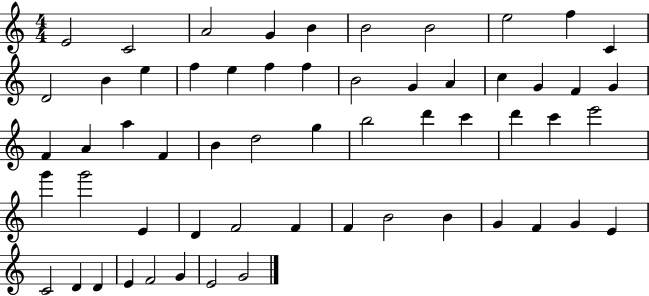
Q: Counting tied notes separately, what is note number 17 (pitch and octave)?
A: F5